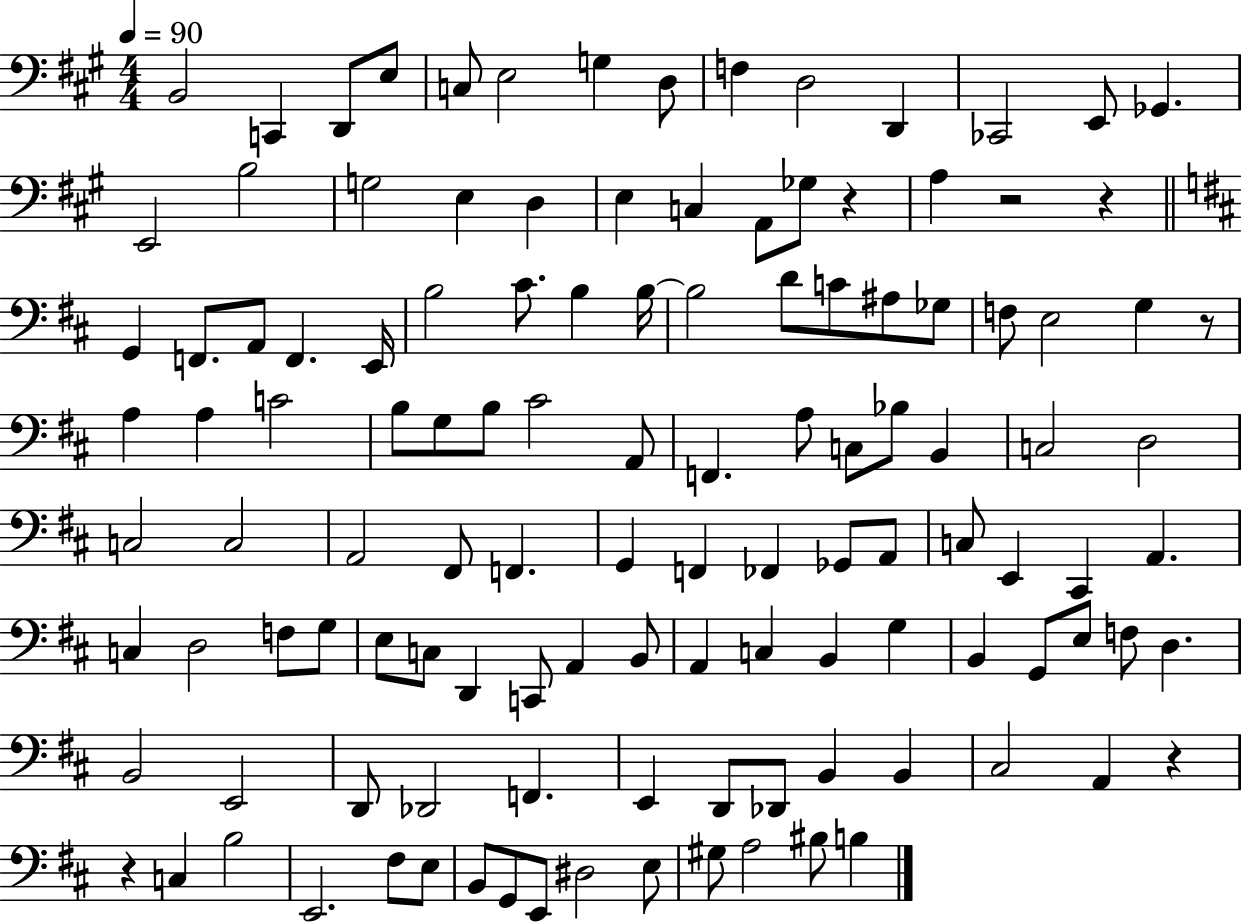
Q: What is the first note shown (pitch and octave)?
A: B2